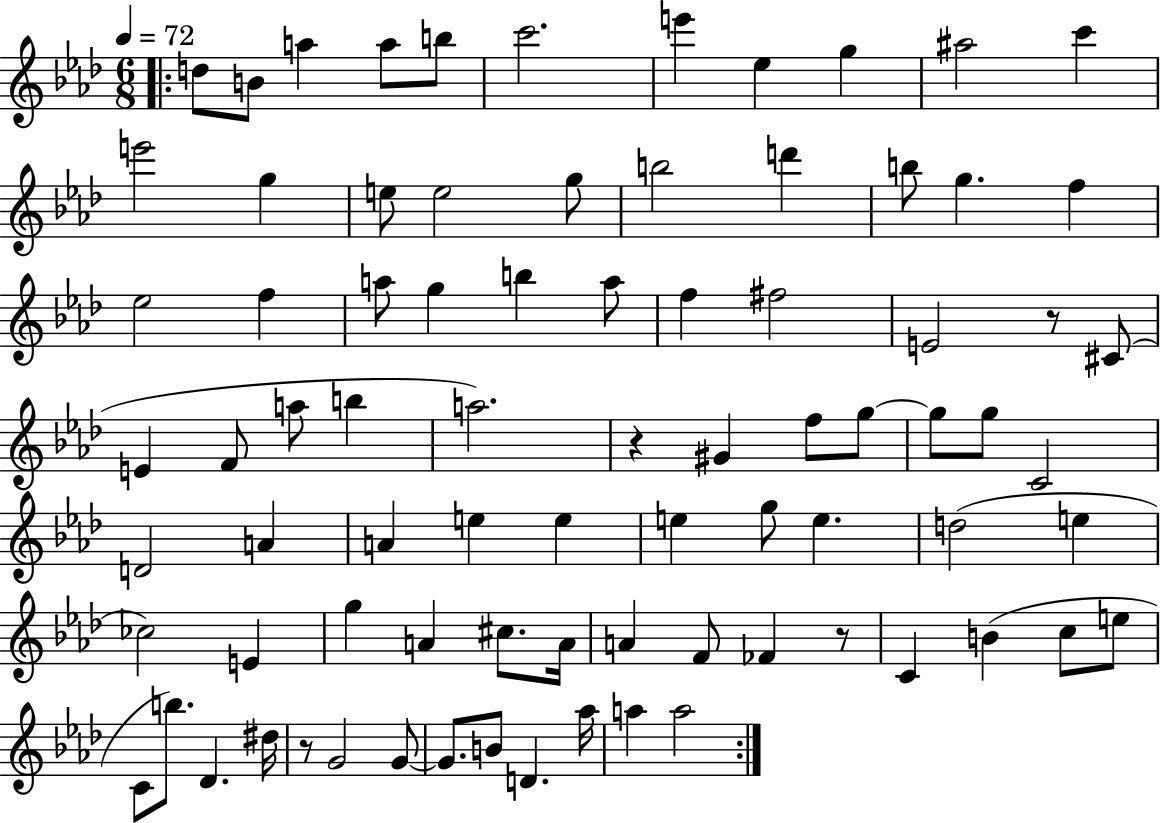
{
  \clef treble
  \numericTimeSignature
  \time 6/8
  \key aes \major
  \tempo 4 = 72
  \repeat volta 2 { \bar ".|:" d''8 b'8 a''4 a''8 b''8 | c'''2. | e'''4 ees''4 g''4 | ais''2 c'''4 | \break e'''2 g''4 | e''8 e''2 g''8 | b''2 d'''4 | b''8 g''4. f''4 | \break ees''2 f''4 | a''8 g''4 b''4 a''8 | f''4 fis''2 | e'2 r8 cis'8( | \break e'4 f'8 a''8 b''4 | a''2.) | r4 gis'4 f''8 g''8~ | g''8 g''8 c'2 | \break d'2 a'4 | a'4 e''4 e''4 | e''4 g''8 e''4. | d''2( e''4 | \break ces''2) e'4 | g''4 a'4 cis''8. a'16 | a'4 f'8 fes'4 r8 | c'4 b'4( c''8 e''8 | \break c'8 b''8.) des'4. dis''16 | r8 g'2 g'8~ | g'8. b'8 d'4. aes''16 | a''4 a''2 | \break }
}